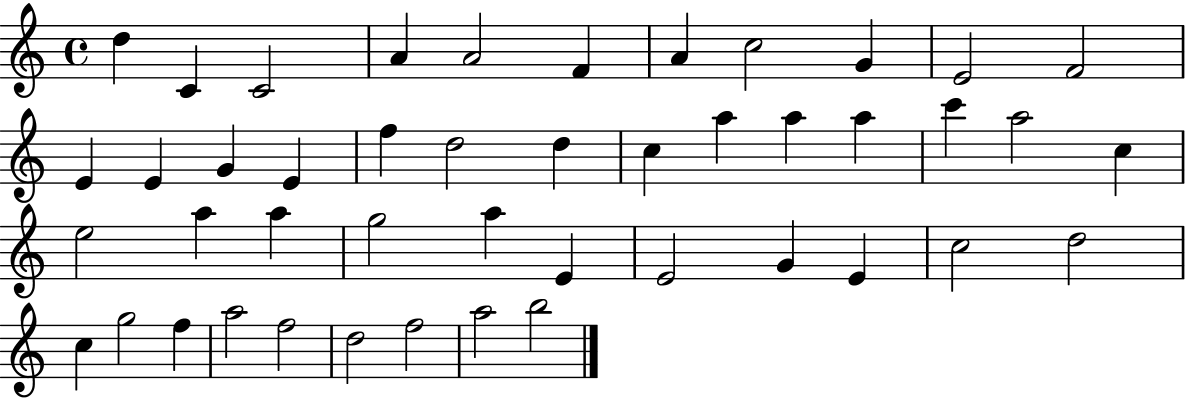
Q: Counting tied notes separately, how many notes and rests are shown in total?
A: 45